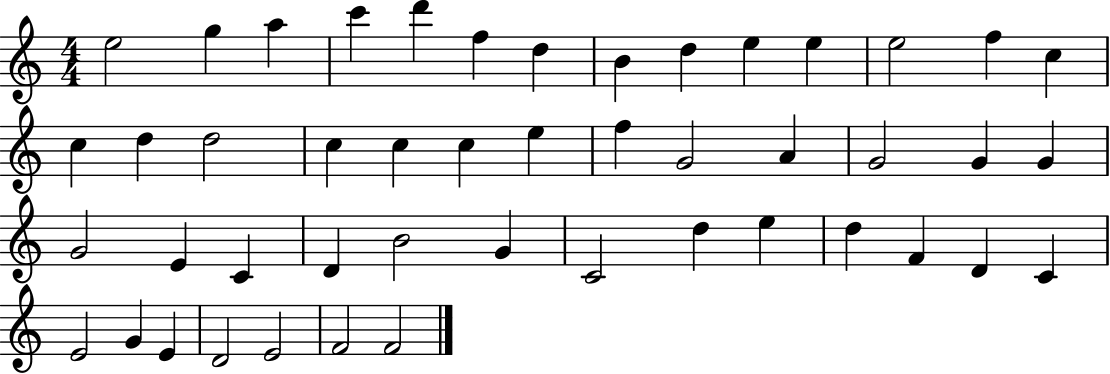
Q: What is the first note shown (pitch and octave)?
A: E5